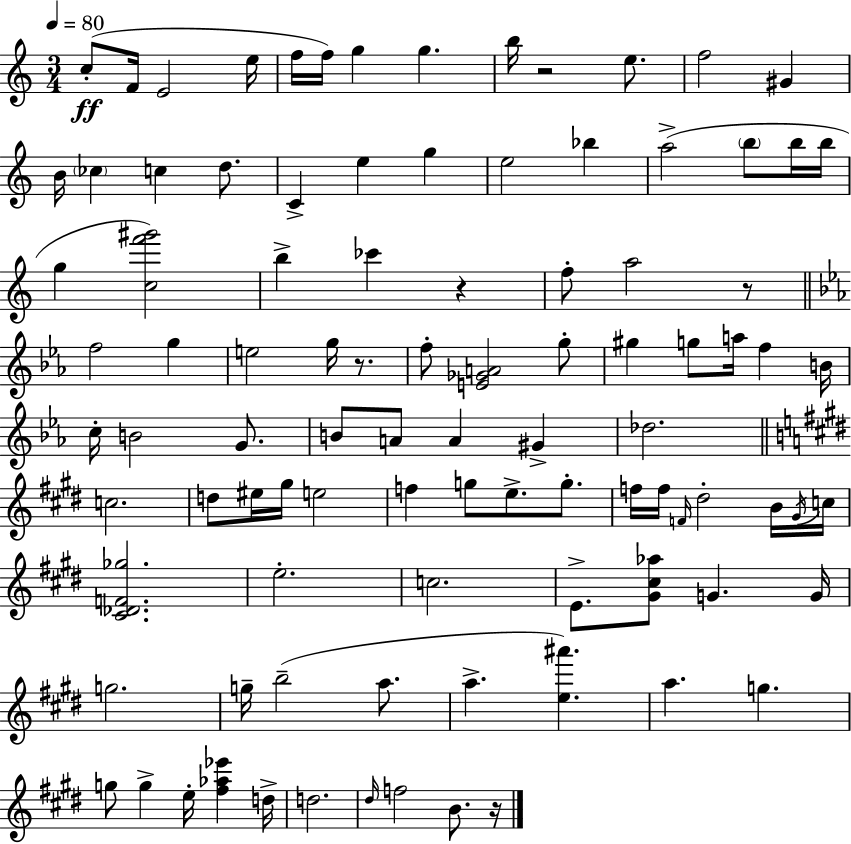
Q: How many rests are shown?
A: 5